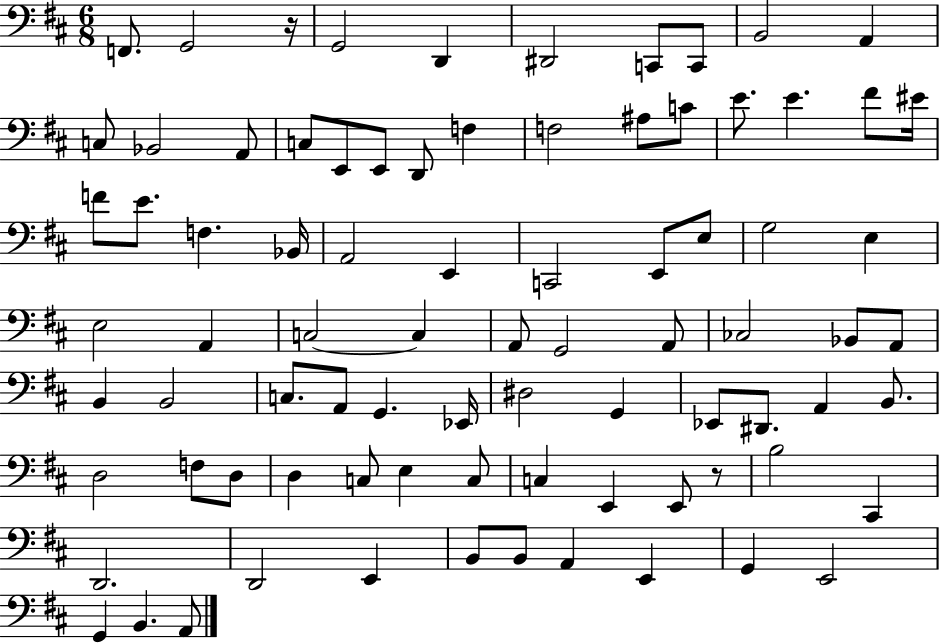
F2/e. G2/h R/s G2/h D2/q D#2/h C2/e C2/e B2/h A2/q C3/e Bb2/h A2/e C3/e E2/e E2/e D2/e F3/q F3/h A#3/e C4/e E4/e. E4/q. F#4/e E#4/s F4/e E4/e. F3/q. Bb2/s A2/h E2/q C2/h E2/e E3/e G3/h E3/q E3/h A2/q C3/h C3/q A2/e G2/h A2/e Cb3/h Bb2/e A2/e B2/q B2/h C3/e. A2/e G2/q. Eb2/s D#3/h G2/q Eb2/e D#2/e. A2/q B2/e. D3/h F3/e D3/e D3/q C3/e E3/q C3/e C3/q E2/q E2/e R/e B3/h C#2/q D2/h. D2/h E2/q B2/e B2/e A2/q E2/q G2/q E2/h G2/q B2/q. A2/e